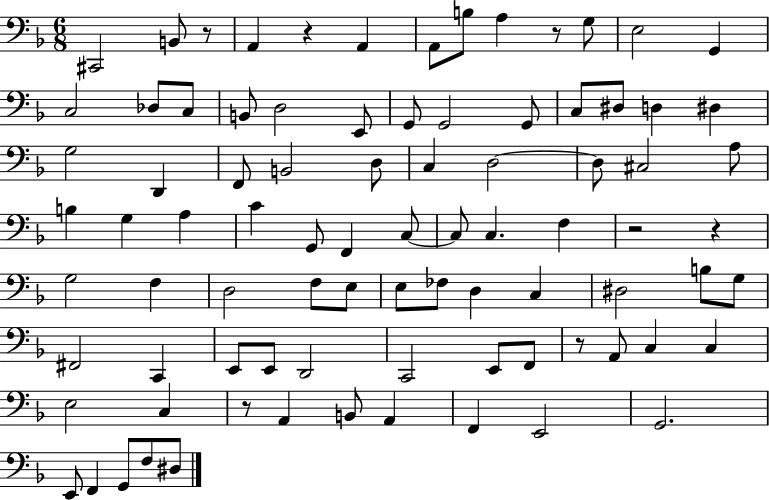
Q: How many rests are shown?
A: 7